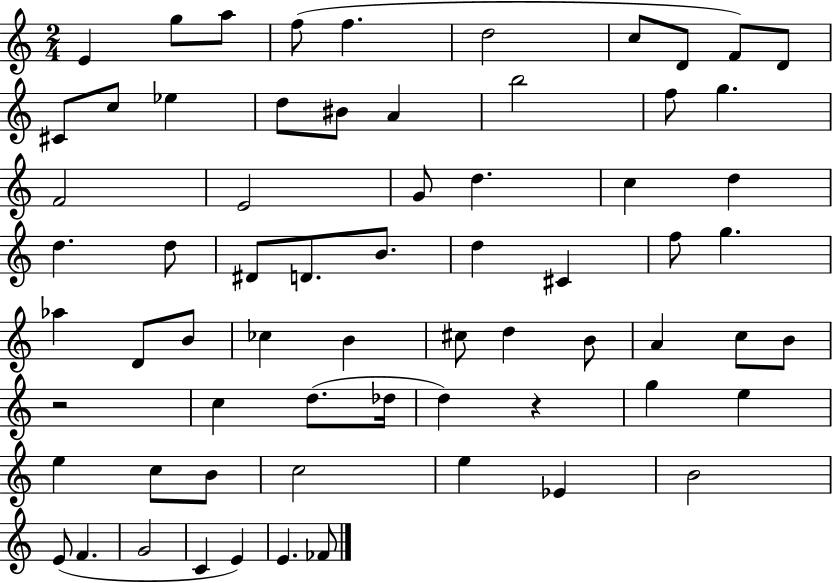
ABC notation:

X:1
T:
M:2/4
L:1/8
K:C
E2 g a | (f f3 | d4 | c D F) D |
^C =c _e2 | d ^B A2 | b4 | f g3 |
F4 | E4 | G d3 | c2 d2 |
d3 d | ^D =D3/2 B3/2 | d2 ^C2 | f g3 |
_a2 D B | _c2 B2 | ^c d2 B | A2 c B |
z4 | c2 (d3/2 _d/2 | d2) z2 | g2 e2 |
e2 c B | c4 | e2 _E2 | B4 |
(E F3 | G4 | C2 E2) | E3 _F |]